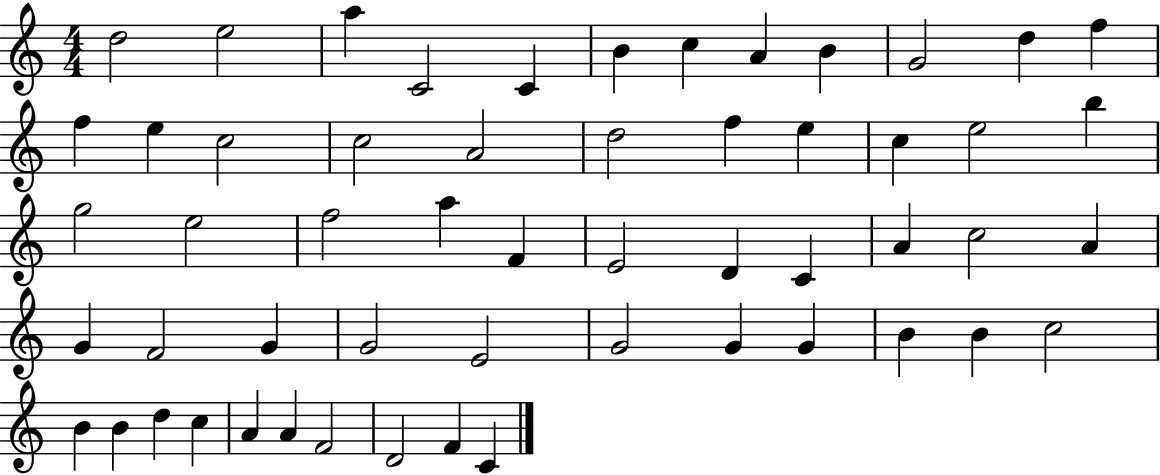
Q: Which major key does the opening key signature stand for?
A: C major